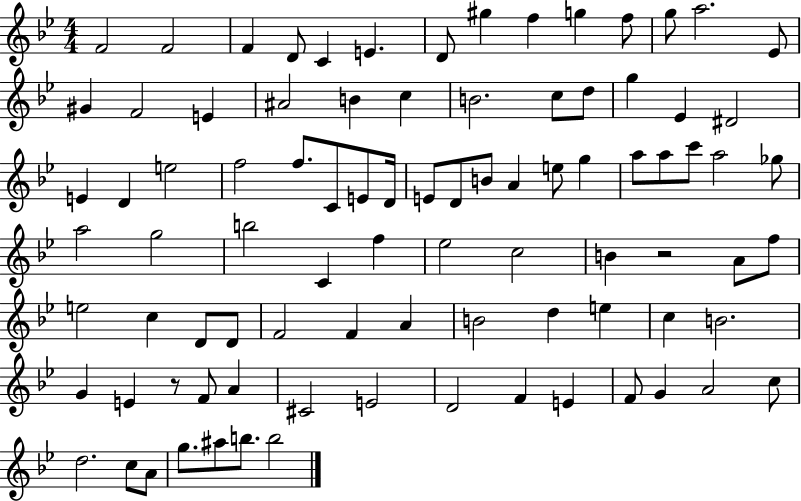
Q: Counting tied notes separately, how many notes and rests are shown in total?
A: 89